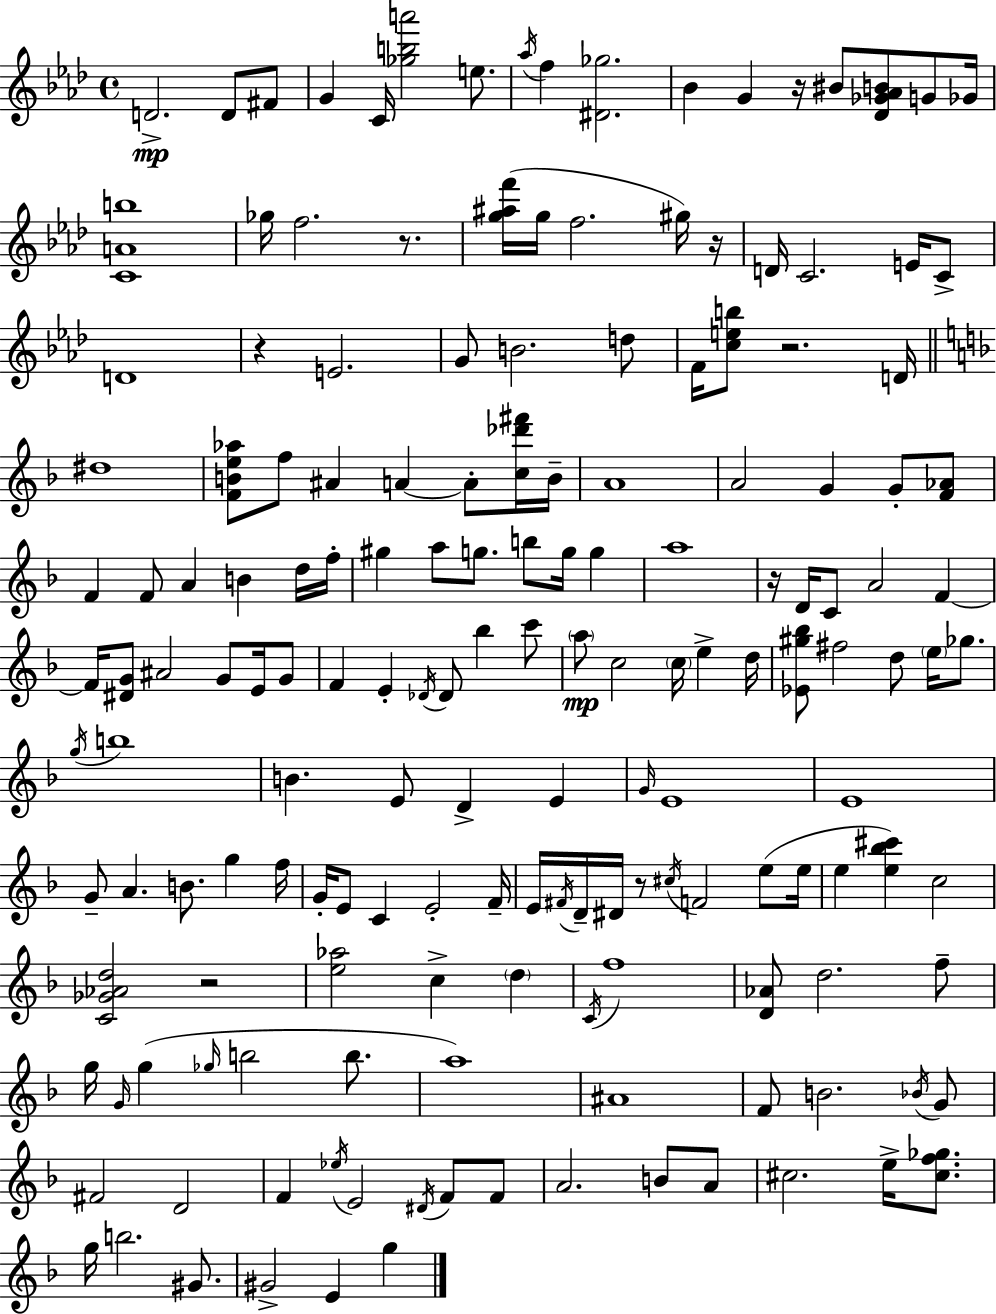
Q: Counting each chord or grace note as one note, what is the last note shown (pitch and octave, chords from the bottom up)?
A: G5